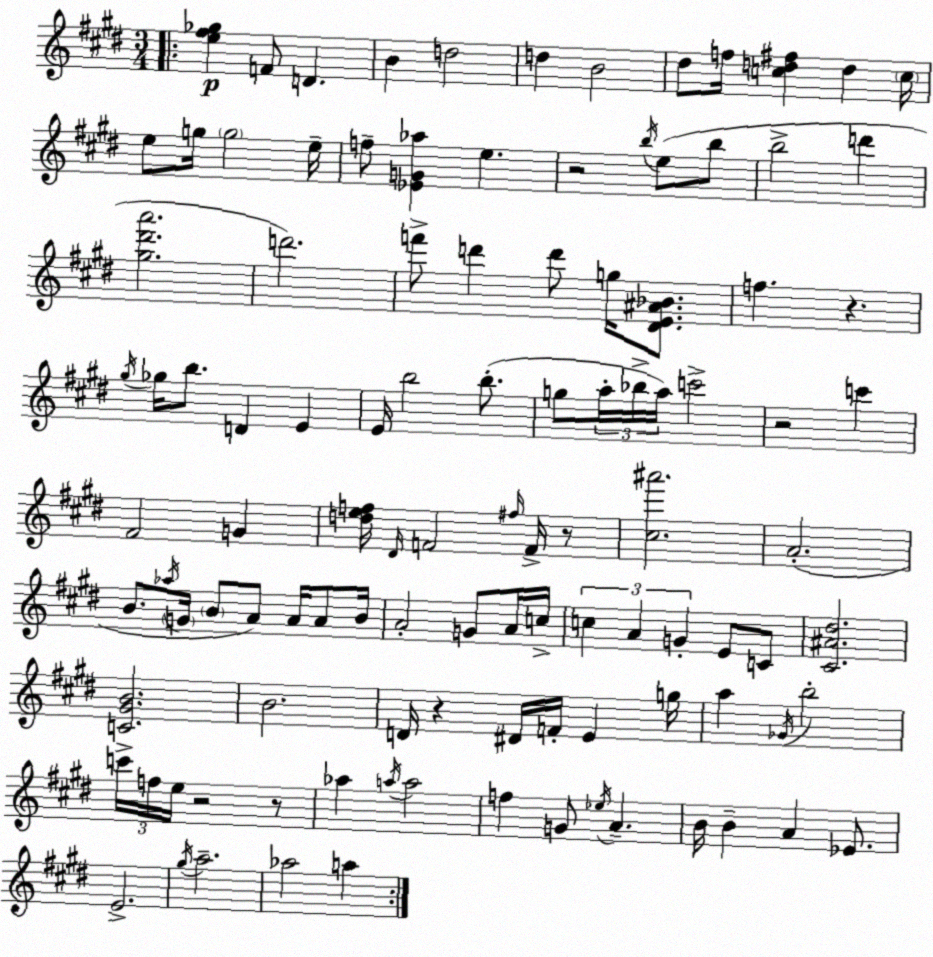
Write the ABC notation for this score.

X:1
T:
M:3/4
L:1/8
K:E
|: !p![ef_g]2 =F =D3 | B2 =d4 | =d2 B4 | d =f/2 [=c=d^f]2 =d2 =c/2 |
e =g/2 =g4 !tenuto!e/2 | !tenuto!=f [_E=G_a]2 =e3 | z4 {/b/2} (e b | !accent!b4 =d'2 |
[gd'a']6 | =d'6) | !accent!=f' =d'2 =d' =g/2 [^DE^A_B]3/2 | =f3 z3 |
{/g/2} _g/2 b3/2 =D2 E2 | E/2 b4 (.b3/2 | =g (3.a/2 !accent!_b/2 a/2) !accent!=c'4 | z4 =c'2 |
F4 =G2 | [=de=f]/2 {^D/2} =F4 {^f/2} !accent!=F/2 z | [c^a']6 | (.A6 |
B3/2 {/_a/2} =G/2 B =A) =A/2 =A B/2 | .A4 =G A/2 !accent!=c/2 | (3=c2 A2 .=G2 E =C | [C^Ad]6 |
[=CGB]6 | B6 | =D/2 z2 ^D/2 .=F/2 E2 =g/2 | a2 {/_G/2} .b4 |
(3!accent!=c'/2 =f/2 e/2 z4 z | _a2 {/=a/2} =a4 | =f2 =G {/_e/2} !tenuto!A3 | B/2 !tenuto!B2 A2 _E3/2 |
!accent!E6 | {/g/2} !tenuto!a6 | _a4 =a2 :|